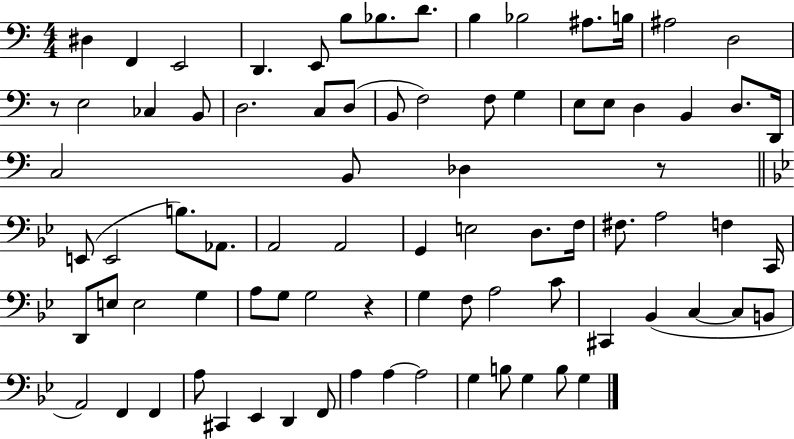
D#3/q F2/q E2/h D2/q. E2/e B3/e Bb3/e. D4/e. B3/q Bb3/h A#3/e. B3/s A#3/h D3/h R/e E3/h Cb3/q B2/e D3/h. C3/e D3/e B2/e F3/h F3/e G3/q E3/e E3/e D3/q B2/q D3/e. D2/s C3/h B2/e Db3/q R/e E2/e E2/h B3/e. Ab2/e. A2/h A2/h G2/q E3/h D3/e. F3/s F#3/e. A3/h F3/q C2/s D2/e E3/e E3/h G3/q A3/e G3/e G3/h R/q G3/q F3/e A3/h C4/e C#2/q Bb2/q C3/q C3/e B2/e A2/h F2/q F2/q A3/e C#2/q Eb2/q D2/q F2/e A3/q A3/q A3/h G3/q B3/e G3/q B3/e G3/q